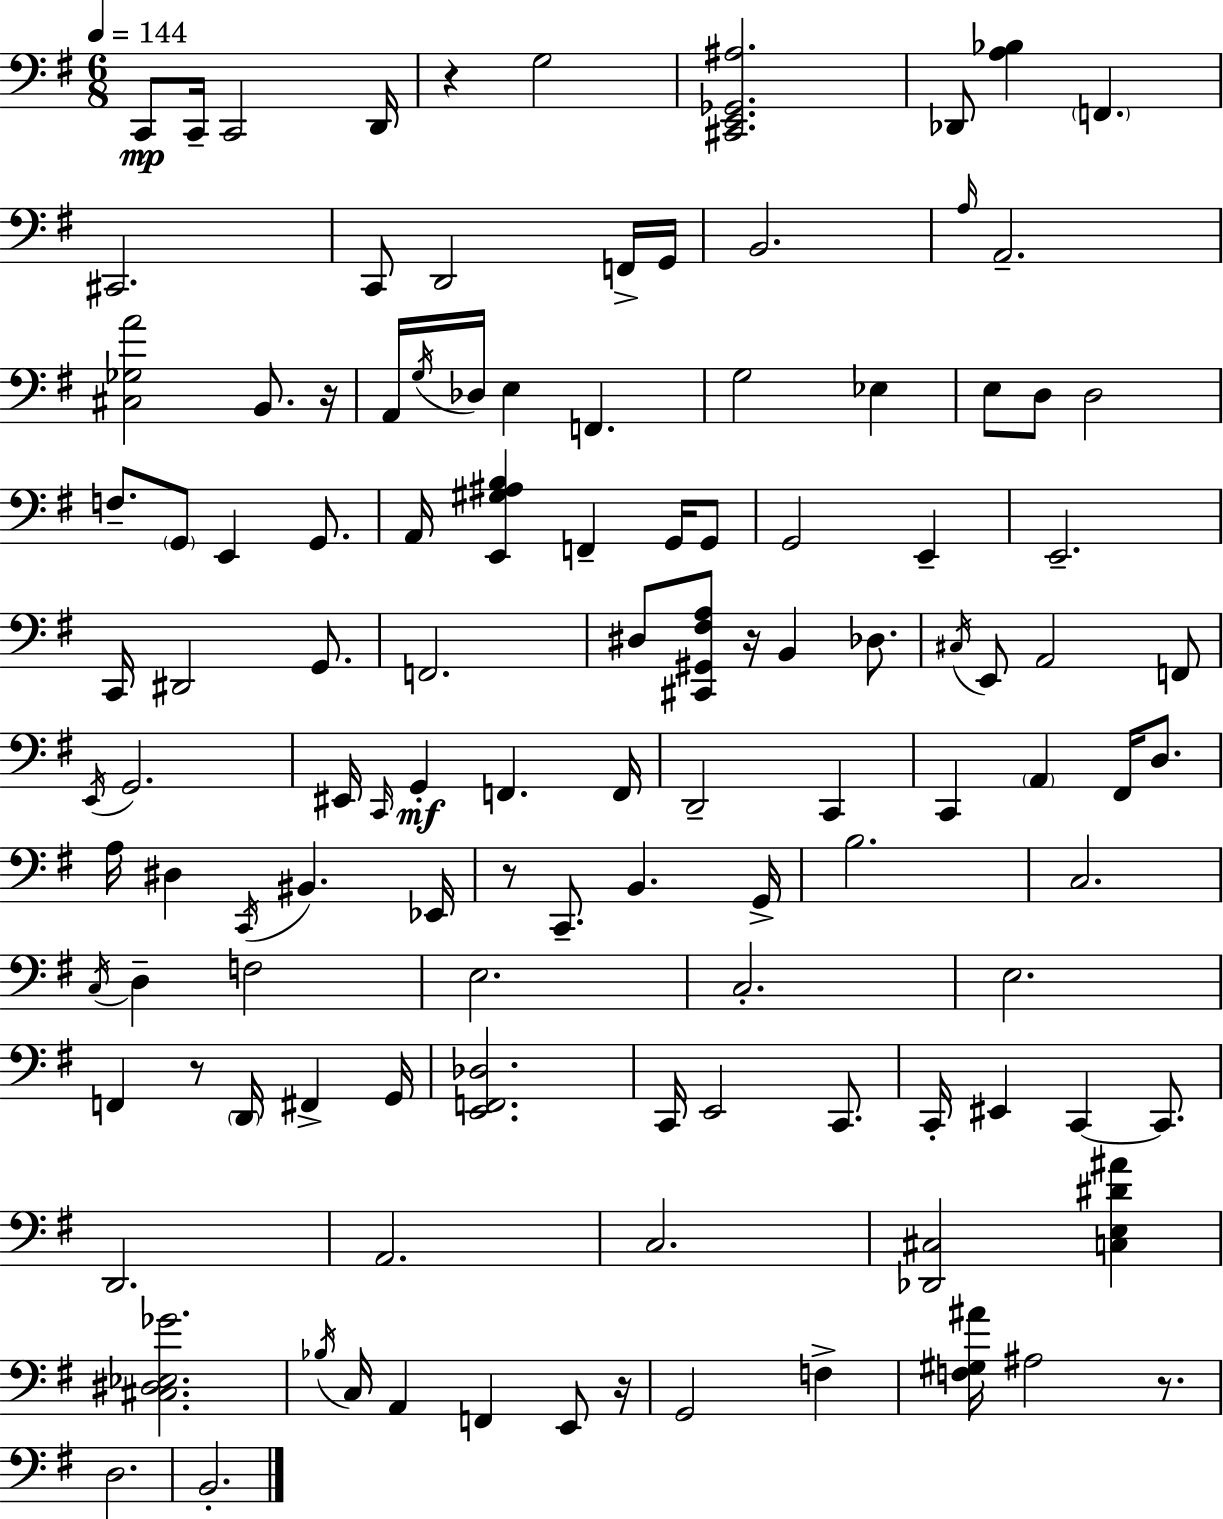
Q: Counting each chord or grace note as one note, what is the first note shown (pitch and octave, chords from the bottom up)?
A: C2